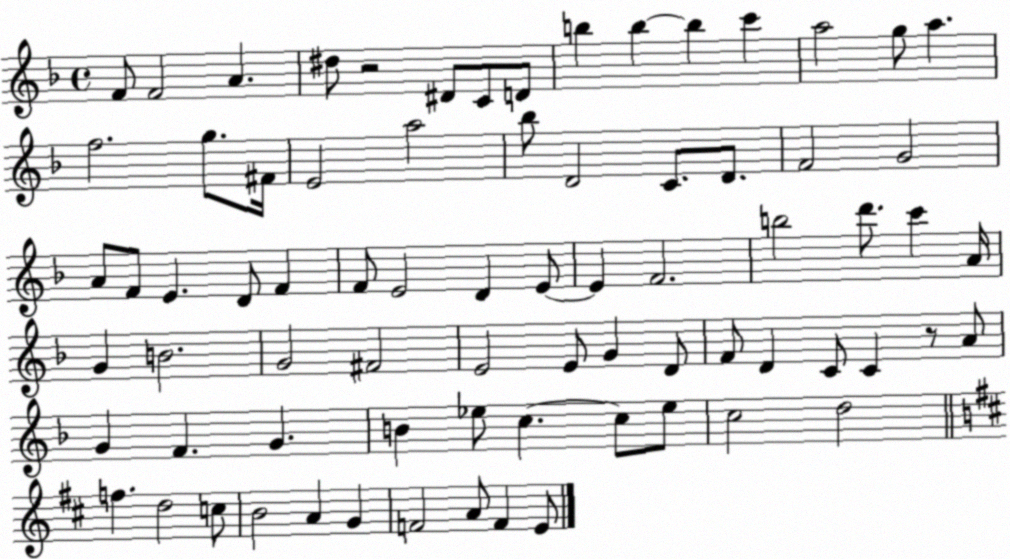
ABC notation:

X:1
T:
M:C
L:1/8
K:F
F F4 A3 | ^d z4 ^D C =D | =b2 =b2- =b2 c'2 | a4 g a3 |
f6 g3/2 ^F/2 | E4 a4 | b D4 C3/2 D3/2 | F4 G4 |
A F E3 D F2 | F E4 D2 E- | E2 F6 | =b4 d'3/2 c'2 A/2 |
G2 =B6 | G4 ^F4 | E4 E G2 D | F D2 C C2 z A |
G2 F3 G3 | =B2 _e c3- c _e | c4 d4 ||
K:D
=f3 d4 =c | B4 A2 G2 | =F4 A =F2 E |]